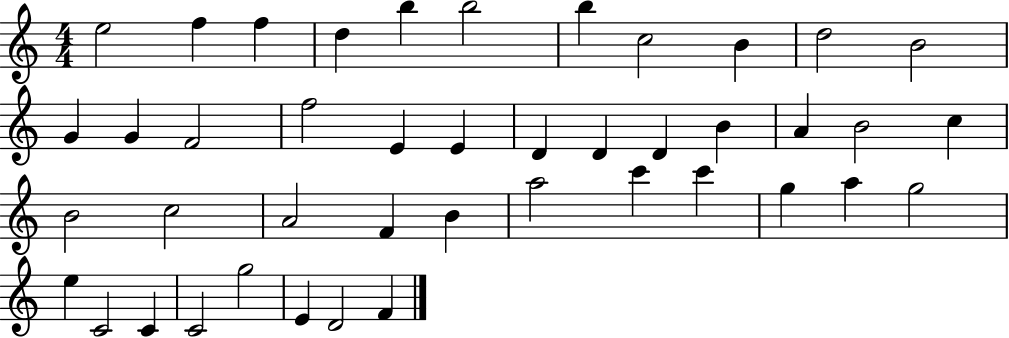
{
  \clef treble
  \numericTimeSignature
  \time 4/4
  \key c \major
  e''2 f''4 f''4 | d''4 b''4 b''2 | b''4 c''2 b'4 | d''2 b'2 | \break g'4 g'4 f'2 | f''2 e'4 e'4 | d'4 d'4 d'4 b'4 | a'4 b'2 c''4 | \break b'2 c''2 | a'2 f'4 b'4 | a''2 c'''4 c'''4 | g''4 a''4 g''2 | \break e''4 c'2 c'4 | c'2 g''2 | e'4 d'2 f'4 | \bar "|."
}